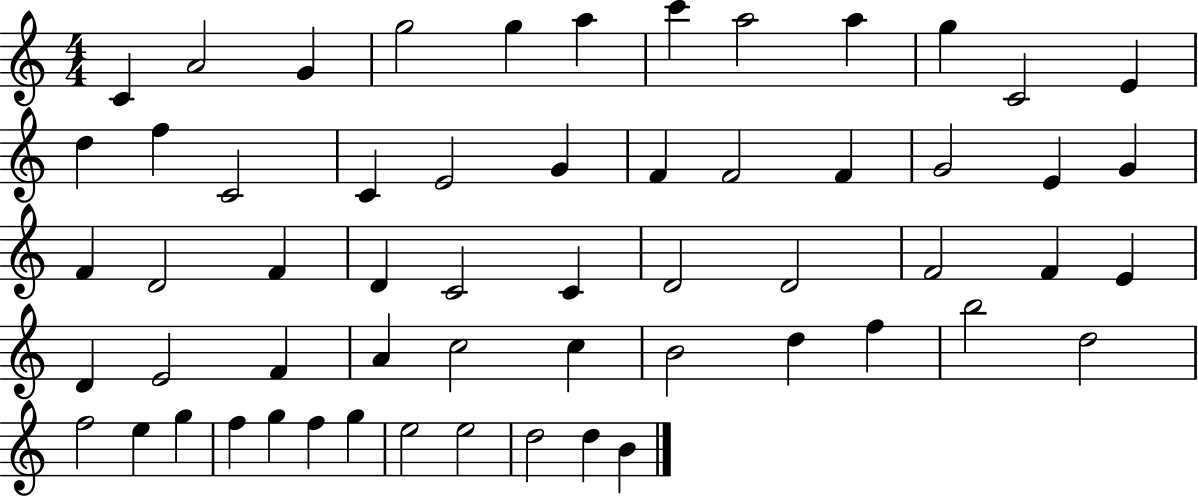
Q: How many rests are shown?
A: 0